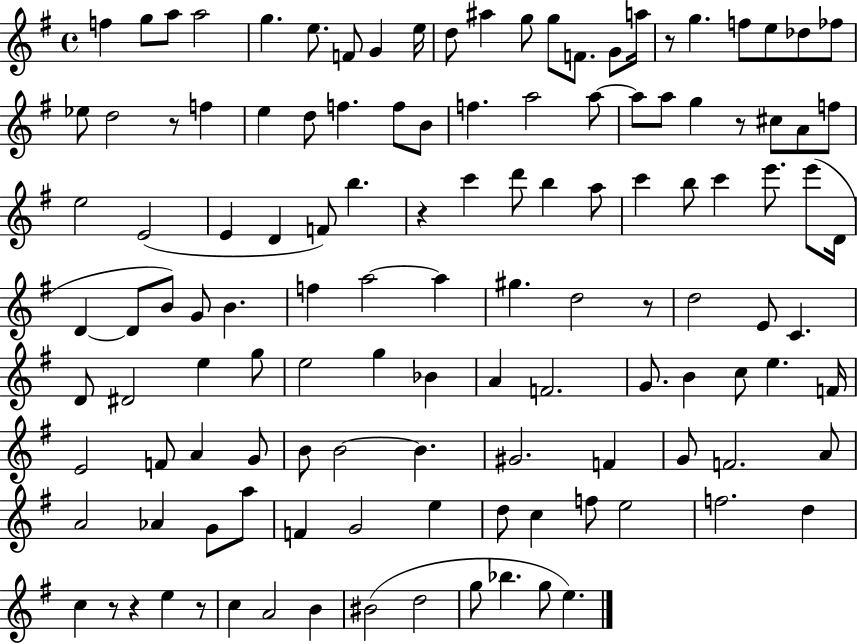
{
  \clef treble
  \time 4/4
  \defaultTimeSignature
  \key g \major
  f''4 g''8 a''8 a''2 | g''4. e''8. f'8 g'4 e''16 | d''8 ais''4 g''8 g''8 f'8. g'8 a''16 | r8 g''4. f''8 e''8 des''8 fes''8 | \break ees''8 d''2 r8 f''4 | e''4 d''8 f''4. f''8 b'8 | f''4. a''2 a''8~ | a''8 a''8 g''4 r8 cis''8 a'8 f''8 | \break e''2 e'2( | e'4 d'4 f'8) b''4. | r4 c'''4 d'''8 b''4 a''8 | c'''4 b''8 c'''4 e'''8. e'''8( d'16 | \break d'4~ d'8 b'8) g'8 b'4. | f''4 a''2~ a''4 | gis''4. d''2 r8 | d''2 e'8 c'4. | \break d'8 dis'2 e''4 g''8 | e''2 g''4 bes'4 | a'4 f'2. | g'8. b'4 c''8 e''4. f'16 | \break e'2 f'8 a'4 g'8 | b'8 b'2~ b'4. | gis'2. f'4 | g'8 f'2. a'8 | \break a'2 aes'4 g'8 a''8 | f'4 g'2 e''4 | d''8 c''4 f''8 e''2 | f''2. d''4 | \break c''4 r8 r4 e''4 r8 | c''4 a'2 b'4 | bis'2( d''2 | g''8 bes''4. g''8 e''4.) | \break \bar "|."
}